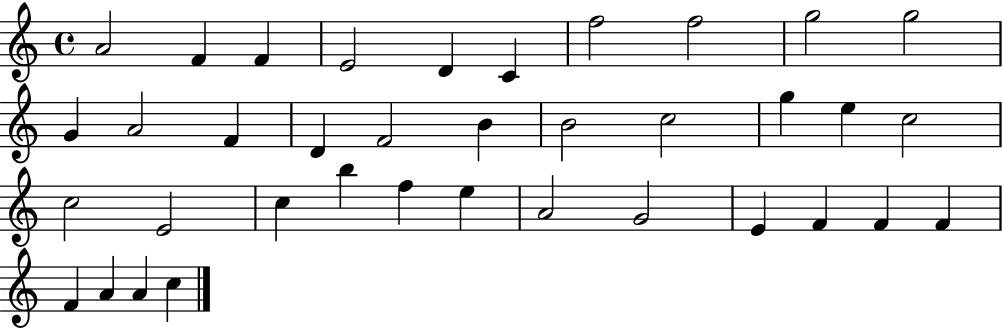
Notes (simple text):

A4/h F4/q F4/q E4/h D4/q C4/q F5/h F5/h G5/h G5/h G4/q A4/h F4/q D4/q F4/h B4/q B4/h C5/h G5/q E5/q C5/h C5/h E4/h C5/q B5/q F5/q E5/q A4/h G4/h E4/q F4/q F4/q F4/q F4/q A4/q A4/q C5/q